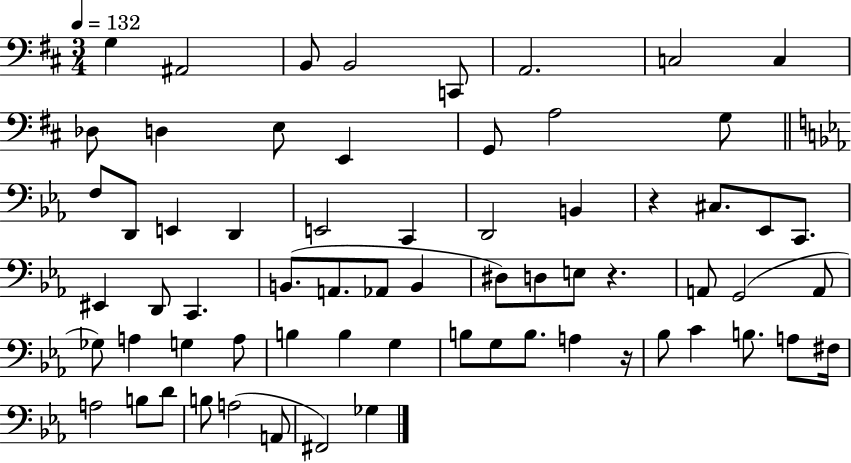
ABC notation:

X:1
T:
M:3/4
L:1/8
Q:1/4=132
K:D clef=bass
G,2 ^A,,4 | B,, B,,4 =C,, | A,,6 | =C,4 =C,2 |
_D, =D,2 E, E,,2 | G,, A,4 G, ||
K:Cm clef=bass
F, D,, =E,,2 D,,2 | =E,,4 C,,2 | D,,4 =B,,2 | z2 ^C,3/2 E,, =C,,3/2 |
^E,,2 D,, C,,3 | (=B,,3/2 =A,,3/2 _A,, =B,,2 | ^D,) =D, =E, z3 | =A,, (G,,4 =A,, |
_G,) =A,2 =G,2 =A, | =B,2 =B,2 G,2 | =B, G, =B,3/2 =A,2 z/2 | B, C2 =B,3/2 =A, ^F,/2 |
=A,4 =B, D | =B, (=A,4 =A,, | ^F,,4) _G,2 |]